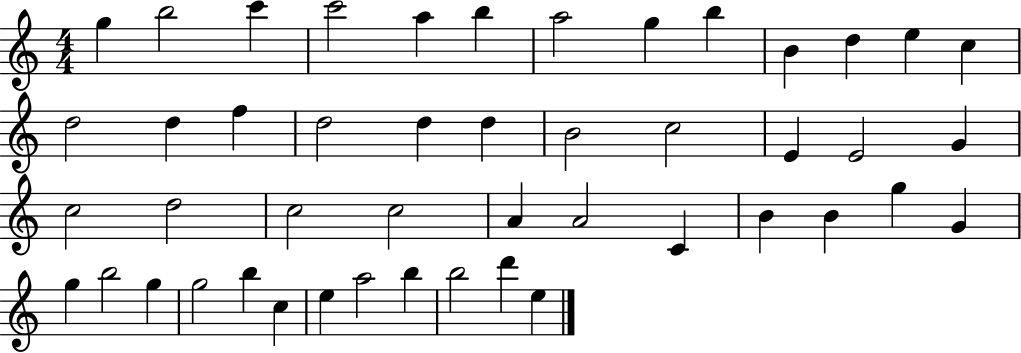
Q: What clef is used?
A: treble